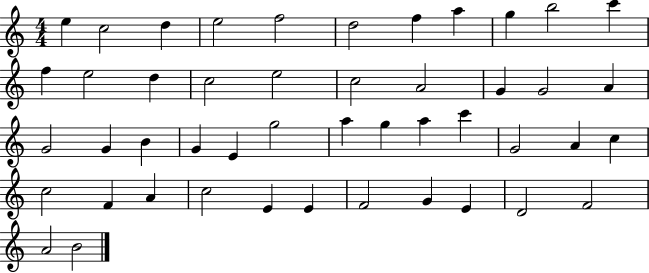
E5/q C5/h D5/q E5/h F5/h D5/h F5/q A5/q G5/q B5/h C6/q F5/q E5/h D5/q C5/h E5/h C5/h A4/h G4/q G4/h A4/q G4/h G4/q B4/q G4/q E4/q G5/h A5/q G5/q A5/q C6/q G4/h A4/q C5/q C5/h F4/q A4/q C5/h E4/q E4/q F4/h G4/q E4/q D4/h F4/h A4/h B4/h